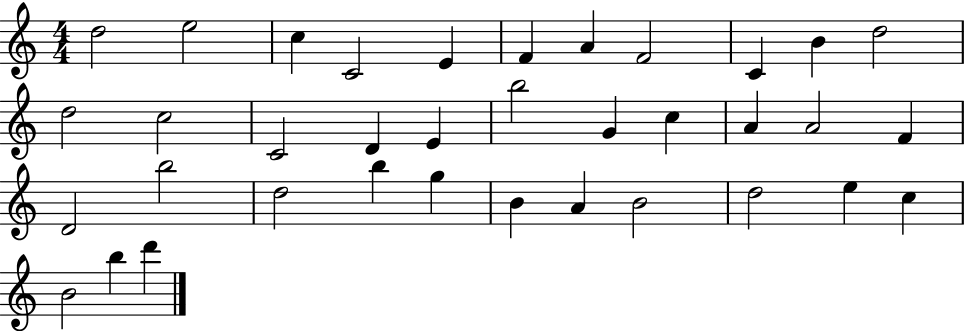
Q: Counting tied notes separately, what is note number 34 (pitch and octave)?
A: B4